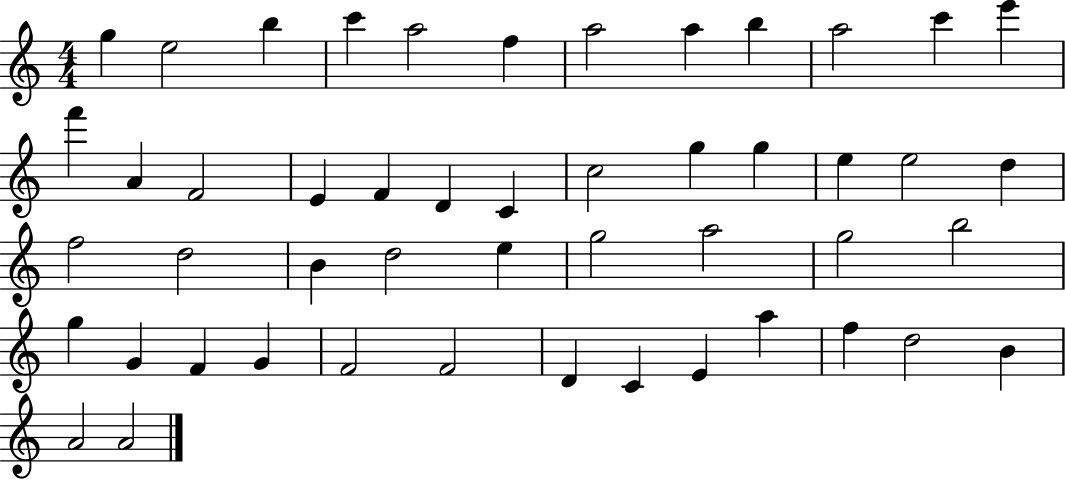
X:1
T:
M:4/4
L:1/8
K:C
g2 e4 b2 | c'2 a4 f2 | a4 a2 b2 | a4 c'2 e'2 |
f'2 A2 F4 | E2 F2 D2 C2 | c4 g2 g2 | e2 e4 d2 |
f4 d4 | B2 d4 e2 | g4 a4 | g4 b4 |
g2 G2 F2 G2 | F4 F4 | D2 C2 E2 a2 | f2 d4 B2 |
A4 A4 |]